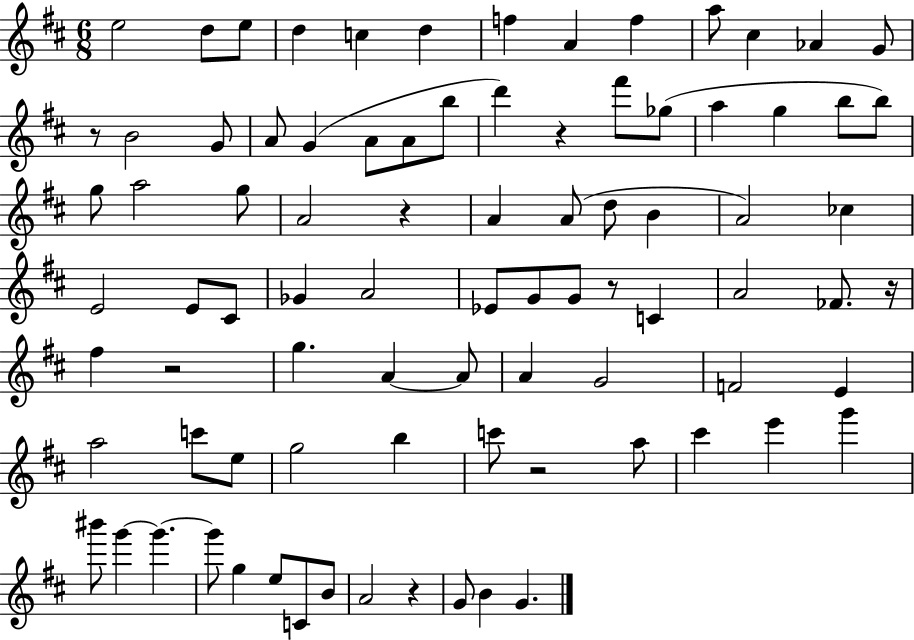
{
  \clef treble
  \numericTimeSignature
  \time 6/8
  \key d \major
  e''2 d''8 e''8 | d''4 c''4 d''4 | f''4 a'4 f''4 | a''8 cis''4 aes'4 g'8 | \break r8 b'2 g'8 | a'8 g'4( a'8 a'8 b''8 | d'''4) r4 fis'''8 ges''8( | a''4 g''4 b''8 b''8) | \break g''8 a''2 g''8 | a'2 r4 | a'4 a'8( d''8 b'4 | a'2) ces''4 | \break e'2 e'8 cis'8 | ges'4 a'2 | ees'8 g'8 g'8 r8 c'4 | a'2 fes'8. r16 | \break fis''4 r2 | g''4. a'4~ a'8 | a'4 g'2 | f'2 e'4 | \break a''2 c'''8 e''8 | g''2 b''4 | c'''8 r2 a''8 | cis'''4 e'''4 g'''4 | \break bis'''8 g'''4~ g'''4.~ | g'''8 g''4 e''8 c'8 b'8 | a'2 r4 | g'8 b'4 g'4. | \break \bar "|."
}